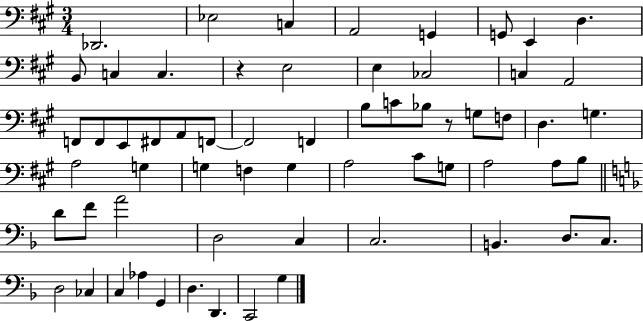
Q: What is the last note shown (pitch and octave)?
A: G3